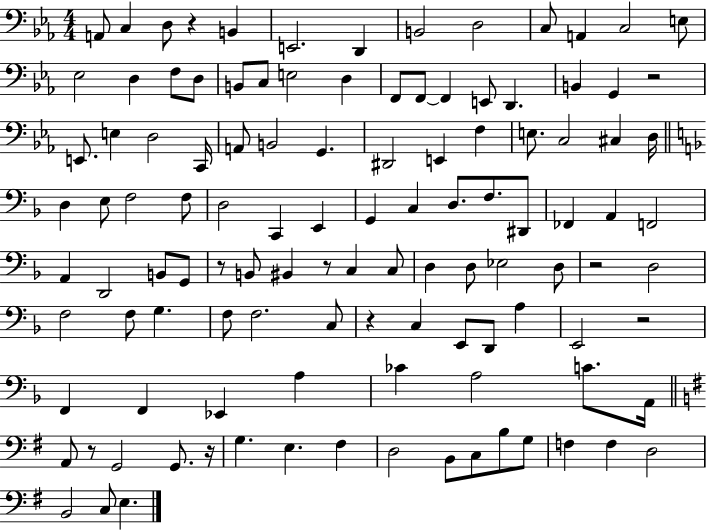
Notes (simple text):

A2/e C3/q D3/e R/q B2/q E2/h. D2/q B2/h D3/h C3/e A2/q C3/h E3/e Eb3/h D3/q F3/e D3/e B2/e C3/e E3/h D3/q F2/e F2/e F2/q E2/e D2/q. B2/q G2/q R/h E2/e. E3/q D3/h C2/s A2/e B2/h G2/q. D#2/h E2/q F3/q E3/e. C3/h C#3/q D3/s D3/q E3/e F3/h F3/e D3/h C2/q E2/q G2/q C3/q D3/e. F3/e. D#2/e Fb2/q A2/q F2/h A2/q D2/h B2/e G2/e R/e B2/e B#2/q R/e C3/q C3/e D3/q D3/e Eb3/h D3/e R/h D3/h F3/h F3/e G3/q. F3/e F3/h. C3/e R/q C3/q E2/e D2/e A3/q E2/h R/h F2/q F2/q Eb2/q A3/q Cb4/q A3/h C4/e. A2/s A2/e R/e G2/h G2/e. R/s G3/q. E3/q. F#3/q D3/h B2/e C3/e B3/e G3/e F3/q F3/q D3/h B2/h C3/e E3/q.